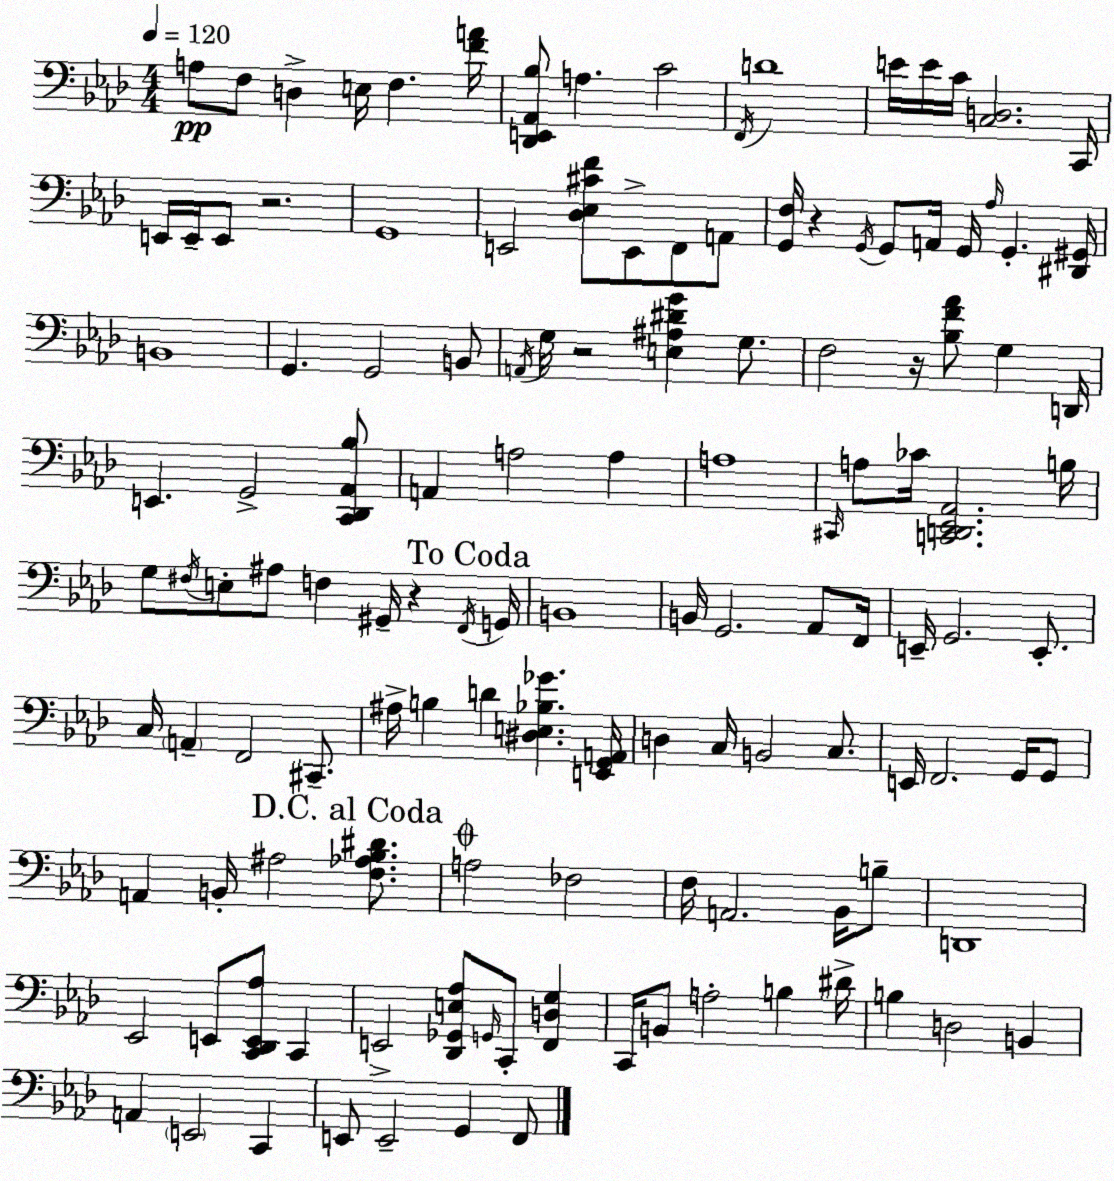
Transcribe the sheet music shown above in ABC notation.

X:1
T:
M:4/4
L:1/8
Q:1/4=120
K:Ab clef=bass
!pp!=A, F, !accent!=D,2 =E,/2 F,3 [F=A]/2 | [D,,=E,,A,,B,] =A,3 C4 | {/F,,/2} =D8 | =E/2 =E/2 C/2 [C,=D,]6 C,,/2 |
=E,,/2 !tenuto!=E,,/2 =E,, z6 | G,,8 | =E,,4 [D,_E,^CF] !accent!=E,, F,, =A,, | [G,,F,]/2 z2 {/G,,/2} G,, =A,,/2 G,,/2 {_A,/2} .G,,3 [^D,,^G,,]/2 |
=B,,8 | G,,3 G,,4 =B,, | {/=A,,/2} G,/2 z4 [=E,^A,^DG]2 G,3/2 | F,4 z/2 [B,FA] G,2 =D,,/2 |
=E,,3 !accent!G,,4 [C,,D,,A,,B,] | =A,,2 =A,4 =A,2 | =A,8 | {^C,,/2} =A, _C/2 [=C,,=D,,E,,_A,,]6 =B,/2 |
G, {/^F,/2} .=E, ^A, =F,2 !tenuto!^G,,/2 z2 {/=F,,/2} =G,,/2 "^To Coda"| =B,,8 | =B,,/2 G,,6 A,, F,,/2 | !tenuto!=E,,/2 G,,6 .=E,,3/2 |
C,/2 !tenuto!=A,,2 F,,4 !tenuto!^C,,3/2 | !accent!^A,/2 =B,2 =D2 [^D,=E,_B,_G]3 [=E,,=G,,=A,,]/2 | =D,2 C,/2 =B,,4 C,3/2 | =E,,/2 F,,6 G,,/2 G,, |
=A,,2 .=B,,/2 ^A,4 [F,_A,_B,^D]3/2 "^D.C. al Coda"| !coda!=A,4 _F,4 | F,/2 =A,,6 B,,/2 !tenuto!=B, | =D,,8 |
E,,4 =E,, [C,,D,,=E,,A,] C,,2 | !accent!=E,,4 [D,,_G,,=E,A,] {=G,,/2} .C,, [F,,=D,=G,]2 | C,,/2 =B,, .=A,4 =B,2 !accent!^D/2 | =B,2 =D,4 =B,,2 |
=A,,2 =E,,4 C,,2 | =E,, !tenuto!=E,,4 G,,2 F,, |]